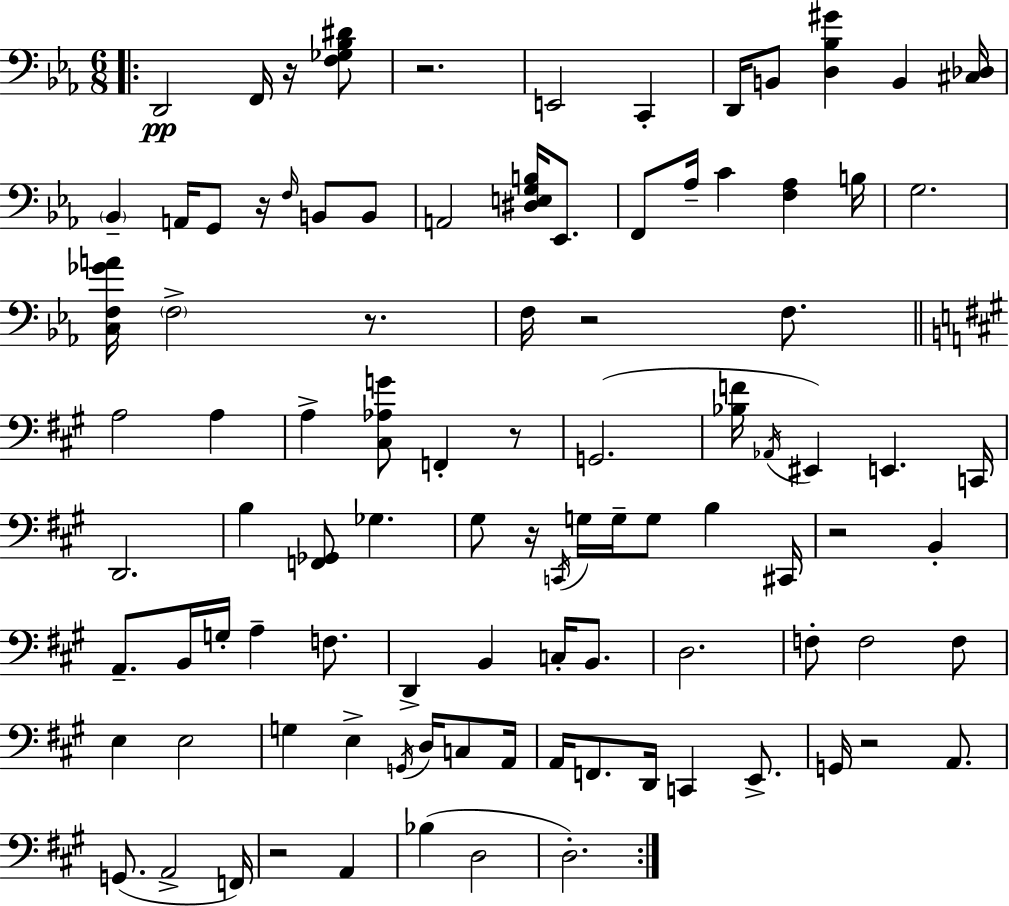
D2/h F2/s R/s [F3,Gb3,Bb3,D#4]/e R/h. E2/h C2/q D2/s B2/e [D3,Bb3,G#4]/q B2/q [C#3,Db3]/s Bb2/q A2/s G2/e R/s {F3/s} B2/e B2/e A2/h [D#3,E3,G3,B3]/s Eb2/e. F2/e Ab3/s C4/q [F3,Ab3]/q B3/s G3/h. [C3,F3,Gb4,A4]/s F3/h R/e. F3/s R/h F3/e. A3/h A3/q A3/q [C#3,Ab3,G4]/e F2/q R/e G2/h. [Bb3,F4]/s {Ab2/s} E#2/q E2/q. C2/s D2/h. B3/q [F2,Gb2]/e Gb3/q. G#3/e R/s {C2/s} G3/s G3/s G3/e B3/q C#2/s R/h B2/q A2/e. B2/s G3/s A3/q F3/e. D2/q B2/q C3/s B2/e. D3/h. F3/e F3/h F3/e E3/q E3/h G3/q E3/q {G2/s} D3/s C3/e A2/s A2/s F2/e. D2/s C2/q E2/e. G2/s R/h A2/e. G2/e. A2/h F2/s R/h A2/q Bb3/q D3/h D3/h.